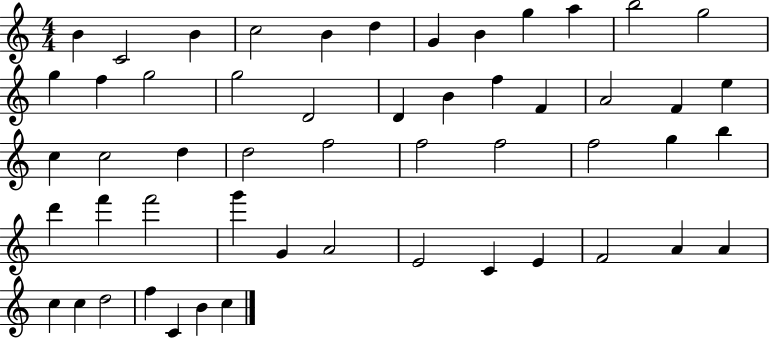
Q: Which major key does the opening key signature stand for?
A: C major